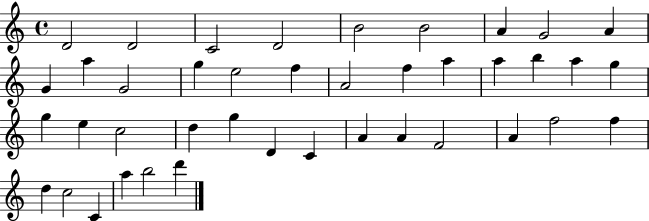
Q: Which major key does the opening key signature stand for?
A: C major